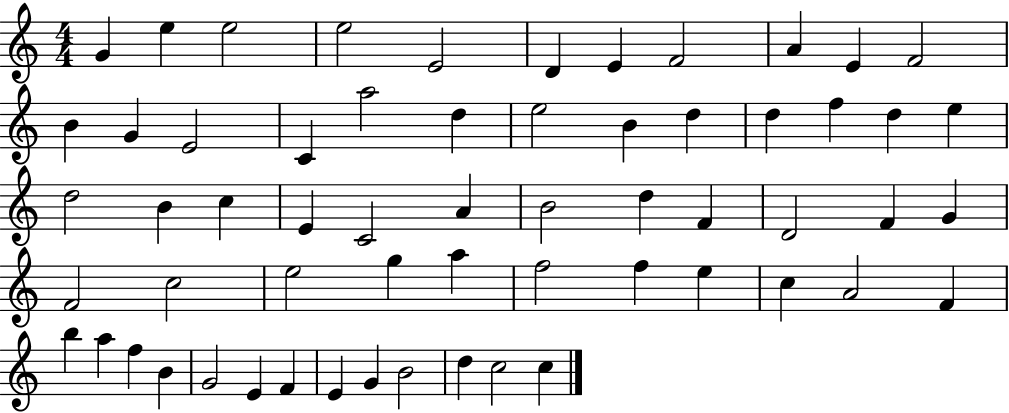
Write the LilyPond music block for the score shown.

{
  \clef treble
  \numericTimeSignature
  \time 4/4
  \key c \major
  g'4 e''4 e''2 | e''2 e'2 | d'4 e'4 f'2 | a'4 e'4 f'2 | \break b'4 g'4 e'2 | c'4 a''2 d''4 | e''2 b'4 d''4 | d''4 f''4 d''4 e''4 | \break d''2 b'4 c''4 | e'4 c'2 a'4 | b'2 d''4 f'4 | d'2 f'4 g'4 | \break f'2 c''2 | e''2 g''4 a''4 | f''2 f''4 e''4 | c''4 a'2 f'4 | \break b''4 a''4 f''4 b'4 | g'2 e'4 f'4 | e'4 g'4 b'2 | d''4 c''2 c''4 | \break \bar "|."
}